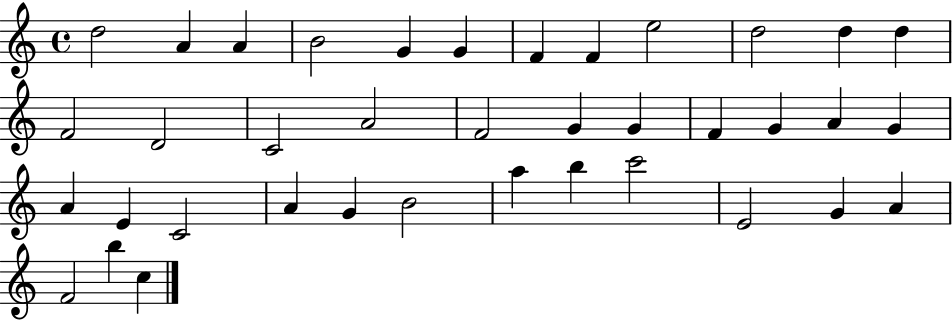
{
  \clef treble
  \time 4/4
  \defaultTimeSignature
  \key c \major
  d''2 a'4 a'4 | b'2 g'4 g'4 | f'4 f'4 e''2 | d''2 d''4 d''4 | \break f'2 d'2 | c'2 a'2 | f'2 g'4 g'4 | f'4 g'4 a'4 g'4 | \break a'4 e'4 c'2 | a'4 g'4 b'2 | a''4 b''4 c'''2 | e'2 g'4 a'4 | \break f'2 b''4 c''4 | \bar "|."
}